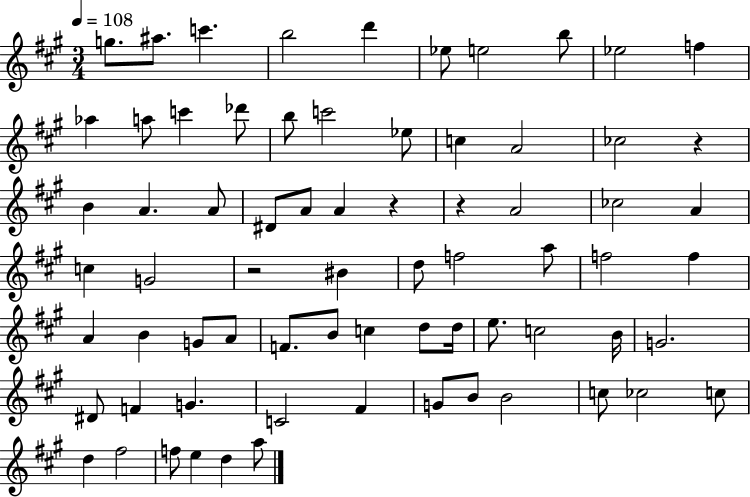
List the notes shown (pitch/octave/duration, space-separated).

G5/e. A#5/e. C6/q. B5/h D6/q Eb5/e E5/h B5/e Eb5/h F5/q Ab5/q A5/e C6/q Db6/e B5/e C6/h Eb5/e C5/q A4/h Cb5/h R/q B4/q A4/q. A4/e D#4/e A4/e A4/q R/q R/q A4/h Cb5/h A4/q C5/q G4/h R/h B#4/q D5/e F5/h A5/e F5/h F5/q A4/q B4/q G4/e A4/e F4/e. B4/e C5/q D5/e D5/s E5/e. C5/h B4/s G4/h. D#4/e F4/q G4/q. C4/h F#4/q G4/e B4/e B4/h C5/e Cb5/h C5/e D5/q F#5/h F5/e E5/q D5/q A5/e